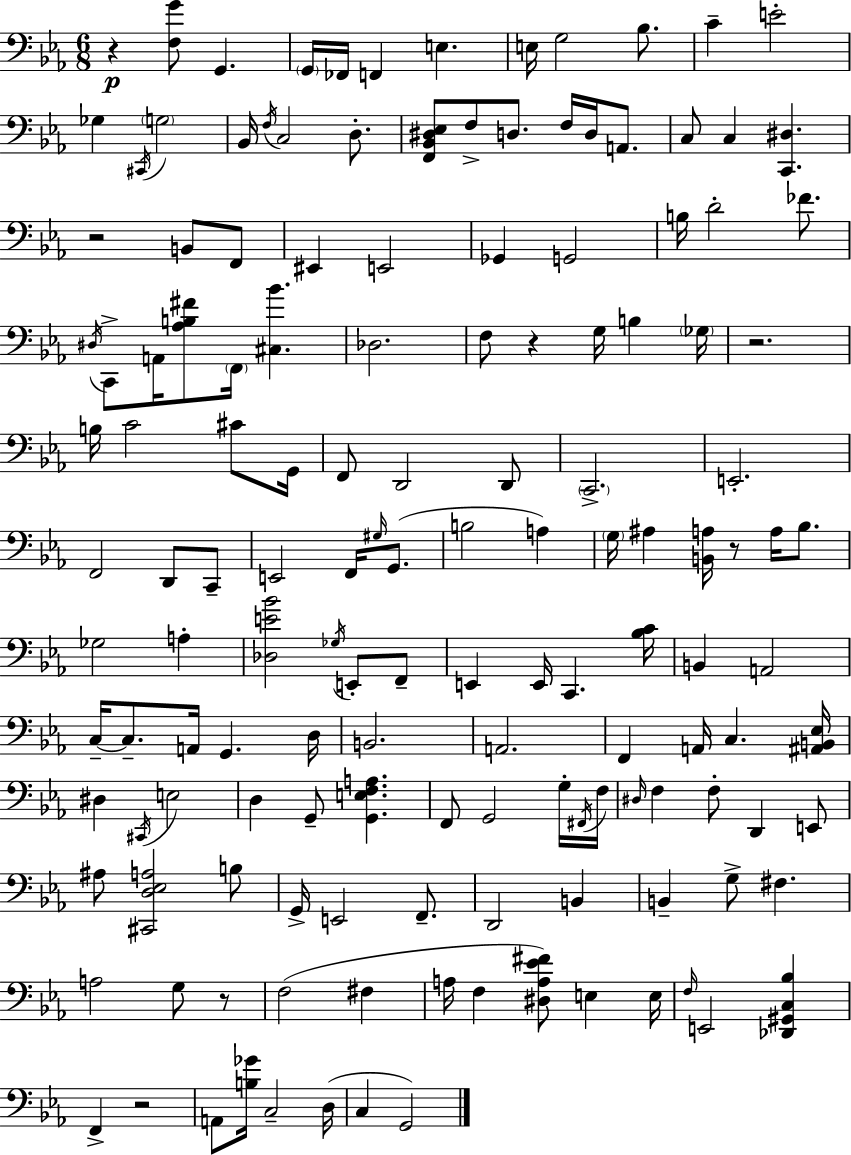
X:1
T:
M:6/8
L:1/8
K:Eb clef=bass
!p!z2 [F,G] G,,3 | G,,/2 _F,,/2 =F,,2 =E,3 | =E,/2 G,4 B,3/2 | !tenuto!C2 .=E4 |
_G,2 {/^C,,/2} =G,4 | B,,/2 {/F,/2} C,4 .D,3/2 | [F,,B,,^D,E,] !accent!F, =D,3/2 F,/2 =D,/2 =A,,3/2 | C, C,2 [C,,^D,]3 |
z4 =B,, F,, | ^E,,2 =E,,4 | _G,,2 =G,,4 | =B,/2 .D4 _F3/2 |
{/^D,/2} !accent!C,, =A,,/2 [_A,=B,^F] =F,,/2 [^C,_B]3 | _D,6 | F, z2 G,/2 =B,2 _G,/2 | z6 |
=B,/2 C4 ^C G,,/2 | F,, D,,4 D,, | !accent!C,,6 | .=E,,6 |
F,,4 D,, !tenuto!C,, | =E,,4 F,,/2 {^G,/2} (=G,,3/2 | =B,4 =A,2) | G,/2 ^A,2 [=B,,=A,]/2 z =A,/2 _B,3/2 |
_G,4 .=A,2 | [_D,=EB]4 {/_G,/2} .=E,, !tenuto!F,, | =E,,2 =E,,/2 C,,3 [B,C]/2 | =B,,2 =A,,4 |
!tenuto!C,/2- !tenuto!C,3/2 =A,,/2 G,,3 D,/2 | =B,,6 | =A,,6 | F,,2 =A,,/2 C,3 [^A,,=B,,E,]/2 |
^D,2 {/^C,,/2} =E,4 | D,2 !tenuto!G,, [G,,=E,F,=A,]3 | F,, G,,4 .G,/2 {/^F,,/2} =F,/2 | {^D,/2} F,2 .F, =D,,2 =E,, |
^A, [^C,,D,E,=A,]4 =B, | !accent!G,,/2 =E,,4 !tenuto!F,,3/2 | D,,4 =B,,2 | !tenuto!=B,,2 !accent!G, ^F,3 |
=A,4 G, z | (F,4 ^F,2 | =A,/2 F,2 [^D,=A,E^F]) =E,2 =E,/2 | {F,/2} =E,,4 [_D,,^G,,C,B,]2 |
!accent!F,,2 z4 | =A,, [=B,_G]/2 !tenuto!C,4 (D,/2 | C,2 G,,4) |]